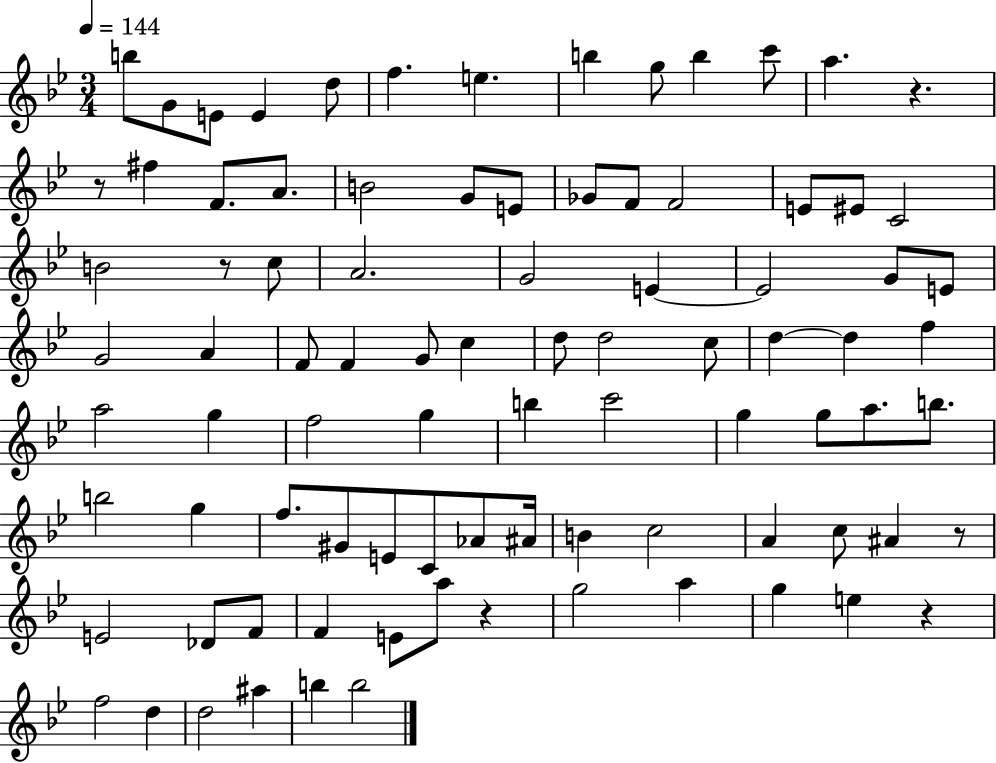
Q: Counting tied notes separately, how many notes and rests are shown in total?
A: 89